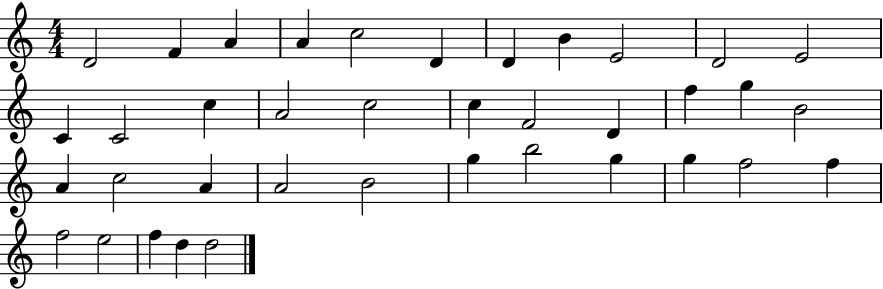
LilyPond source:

{
  \clef treble
  \numericTimeSignature
  \time 4/4
  \key c \major
  d'2 f'4 a'4 | a'4 c''2 d'4 | d'4 b'4 e'2 | d'2 e'2 | \break c'4 c'2 c''4 | a'2 c''2 | c''4 f'2 d'4 | f''4 g''4 b'2 | \break a'4 c''2 a'4 | a'2 b'2 | g''4 b''2 g''4 | g''4 f''2 f''4 | \break f''2 e''2 | f''4 d''4 d''2 | \bar "|."
}